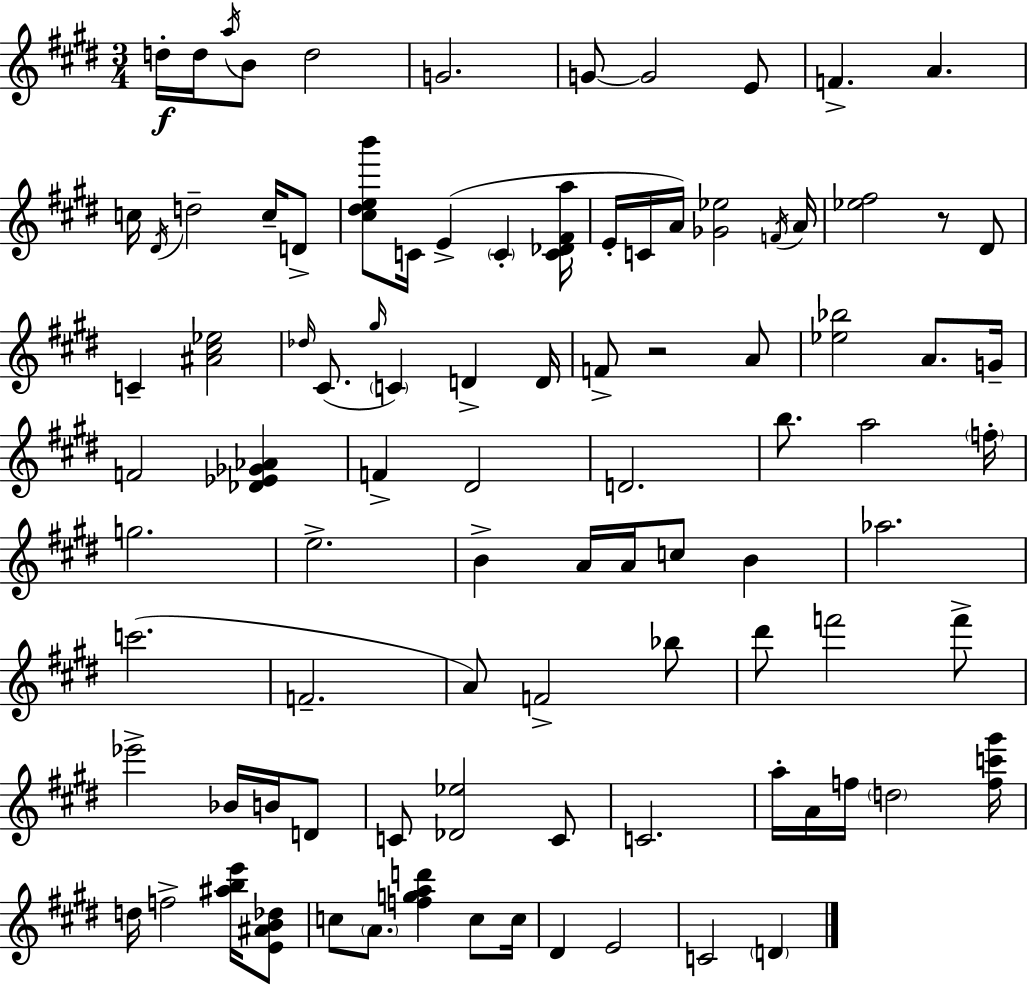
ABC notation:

X:1
T:
M:3/4
L:1/8
K:E
!f!.=d/2 =d/2 {/a/2} B =d4 | =G6 | =G- =G4 E | !accent!=F3 A3 |
=c/2 {/D/2} !tenuto!=d4 !tenuto!=c/2 !accent!=D | [cdeb'] =C/2 (!accent!E2 .=C2 [=C_DFa]/2 | .E/2 =C/2 A/2) [_G_e]4 {/=F/2} A/2 | [_ef]4 z D |
!tenuto!=C2 [^A^c_e]4 | {_d/2} (C3/2 {g/2} =C2) !accent!=D2 =D/2 | !accent!=F z4 A | [_e_b]4 A3/2 !tenuto!=G/2 |
=F4 [_D_E_G_A]2 | !accent!=F2 D4 | =D6 | b3/2 a4 .=f/2 |
=g6 | !accent!e6 | !accent!B2 A/2 A/2 =c B2 | _a6 |
(=c'6 | !tenuto!=F6 | A) !accent!=F4 _b | d' =f'4 !accent!=f' |
!accent!_e'4 _B/2 =B/2 =D | =C [_D_e]4 =C | =C6 | .a/2 A/2 =f/2 =d4 [=f=c'g']/2 |
=d/2 !accent!=f4 [^abe']/2 [E^AB_d] | =c A3/2 [=f=ga=d']2 =c =c/2 | D2 E4 | =C4 =D2 |]